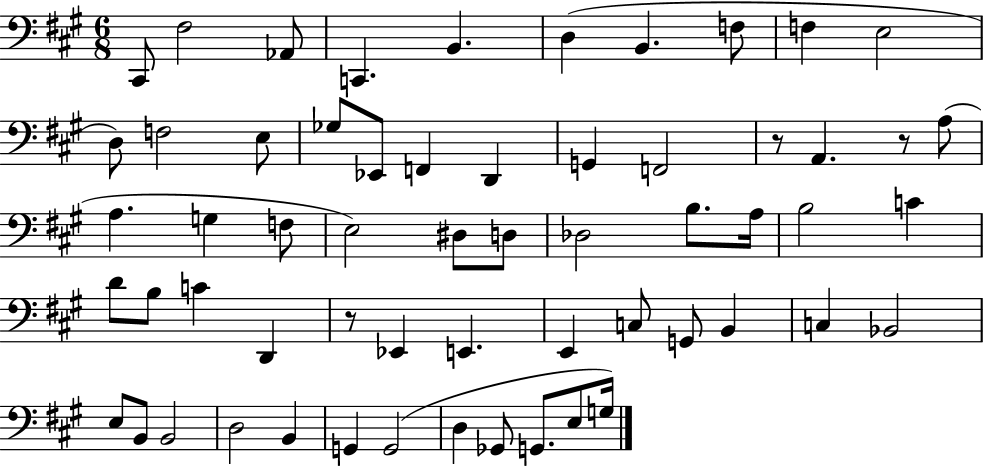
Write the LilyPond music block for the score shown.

{
  \clef bass
  \numericTimeSignature
  \time 6/8
  \key a \major
  cis,8 fis2 aes,8 | c,4. b,4. | d4( b,4. f8 | f4 e2 | \break d8) f2 e8 | ges8 ees,8 f,4 d,4 | g,4 f,2 | r8 a,4. r8 a8( | \break a4. g4 f8 | e2) dis8 d8 | des2 b8. a16 | b2 c'4 | \break d'8 b8 c'4 d,4 | r8 ees,4 e,4. | e,4 c8 g,8 b,4 | c4 bes,2 | \break e8 b,8 b,2 | d2 b,4 | g,4 g,2( | d4 ges,8 g,8. e8 g16) | \break \bar "|."
}